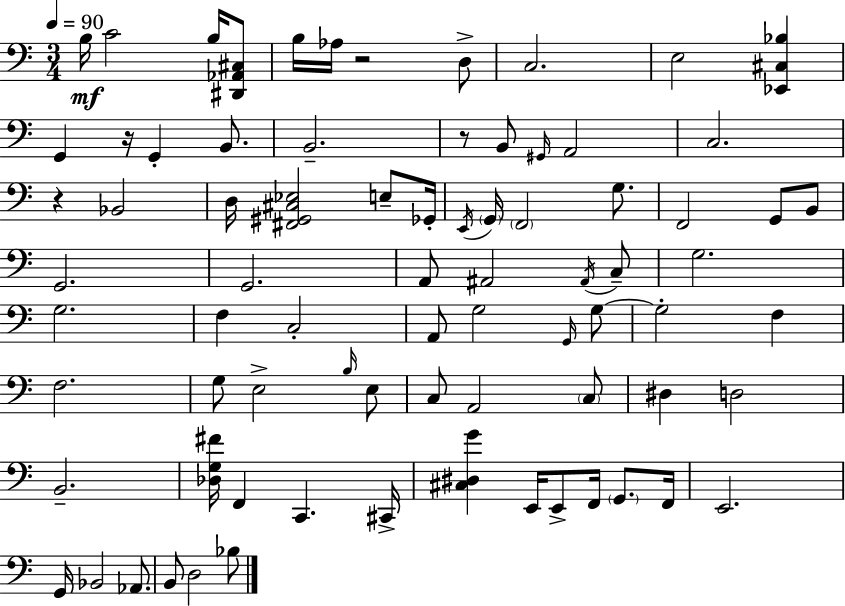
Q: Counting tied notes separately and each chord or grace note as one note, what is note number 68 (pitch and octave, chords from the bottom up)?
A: E2